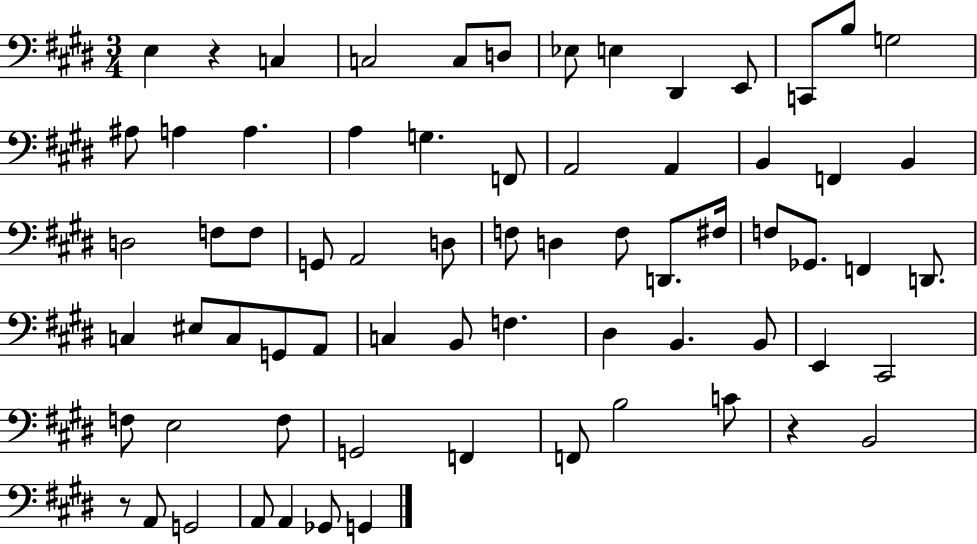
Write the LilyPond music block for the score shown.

{
  \clef bass
  \numericTimeSignature
  \time 3/4
  \key e \major
  e4 r4 c4 | c2 c8 d8 | ees8 e4 dis,4 e,8 | c,8 b8 g2 | \break ais8 a4 a4. | a4 g4. f,8 | a,2 a,4 | b,4 f,4 b,4 | \break d2 f8 f8 | g,8 a,2 d8 | f8 d4 f8 d,8. fis16 | f8 ges,8. f,4 d,8. | \break c4 eis8 c8 g,8 a,8 | c4 b,8 f4. | dis4 b,4. b,8 | e,4 cis,2 | \break f8 e2 f8 | g,2 f,4 | f,8 b2 c'8 | r4 b,2 | \break r8 a,8 g,2 | a,8 a,4 ges,8 g,4 | \bar "|."
}